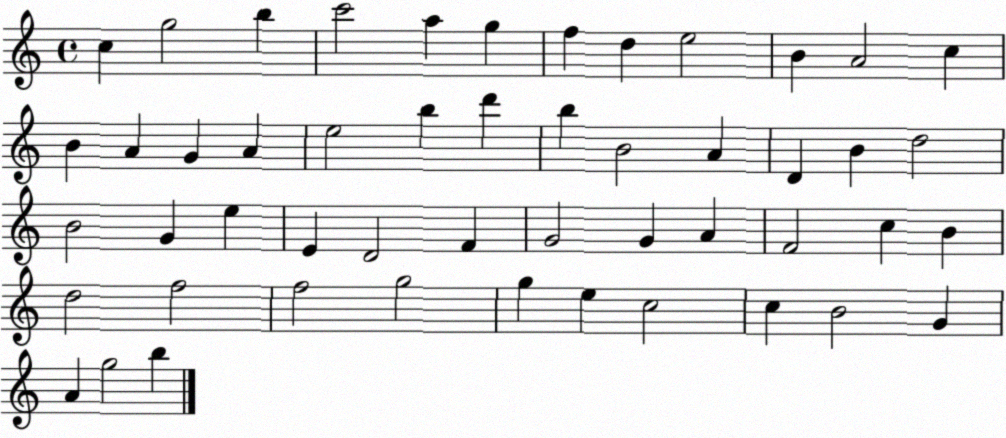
X:1
T:
M:C
L:1/8
K:C
c2 g4 b2 | c'4 a2 g2 | f2 d2 e4 | B2 A4 c2 |
B2 A2 G2 A2 | e4 b2 d'2 | b2 B4 A2 | D2 B2 d4 |
B4 G2 e2 | E2 D4 F2 | G4 G2 A2 | F4 c2 B2 |
d4 f4 | f4 g4 | g2 e2 c4 | c2 B4 G2 |
A2 g4 b2 |]